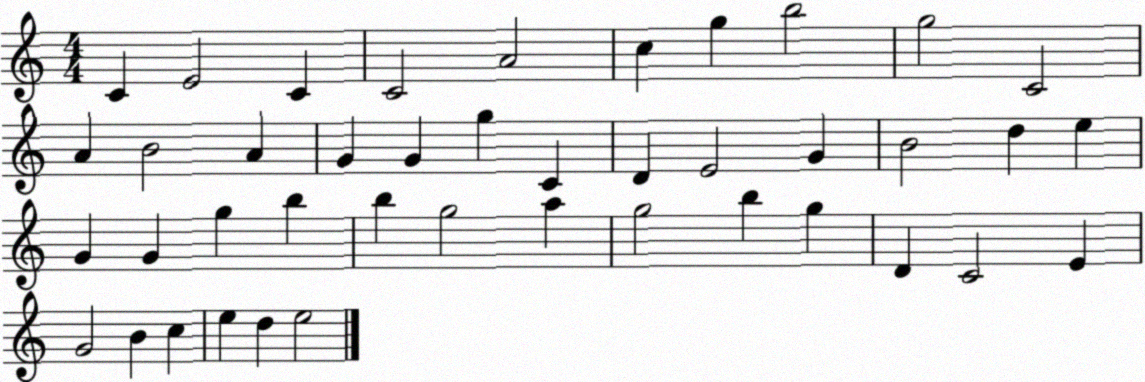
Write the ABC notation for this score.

X:1
T:
M:4/4
L:1/8
K:C
C2 E4 C2 | C4 A4 | c2 g2 b4 | g4 C4 |
A2 B4 A2 | G2 G2 g2 C2 | D2 E4 G2 | B4 d2 e2 |
G2 G2 g2 b2 | b2 g4 a2 | g4 b2 g2 | D2 C4 E2 |
G4 B2 c2 | e2 d2 e4 |]